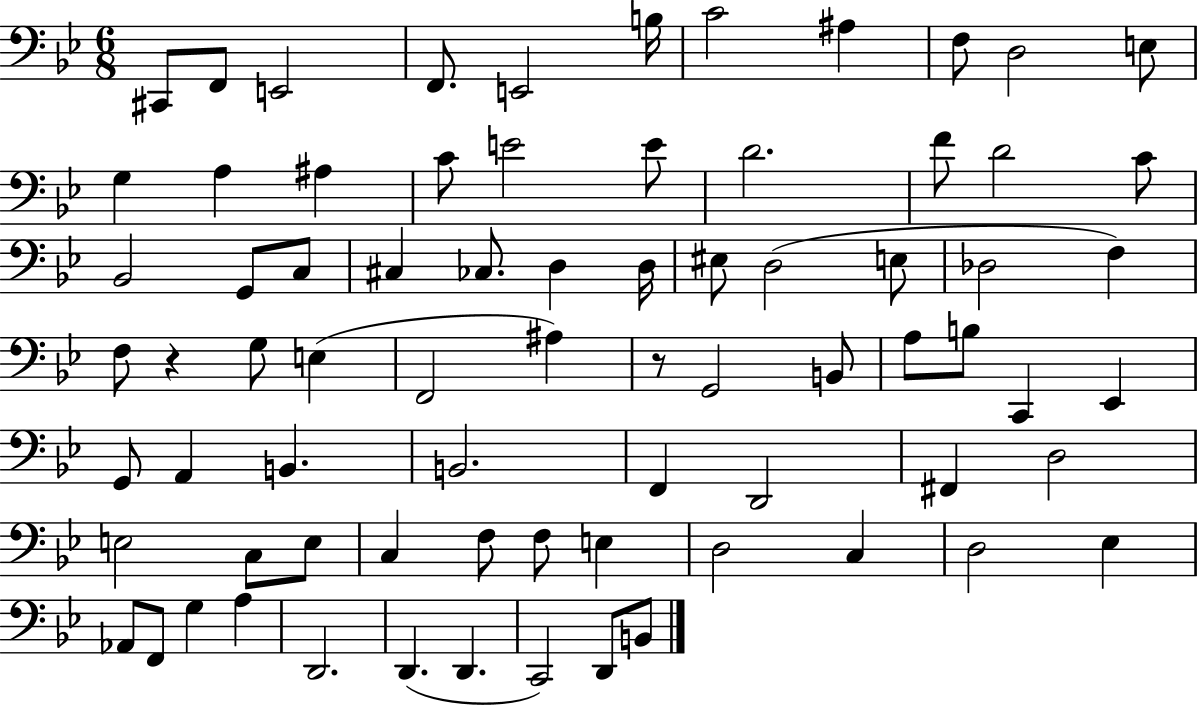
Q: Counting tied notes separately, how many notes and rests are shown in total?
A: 75